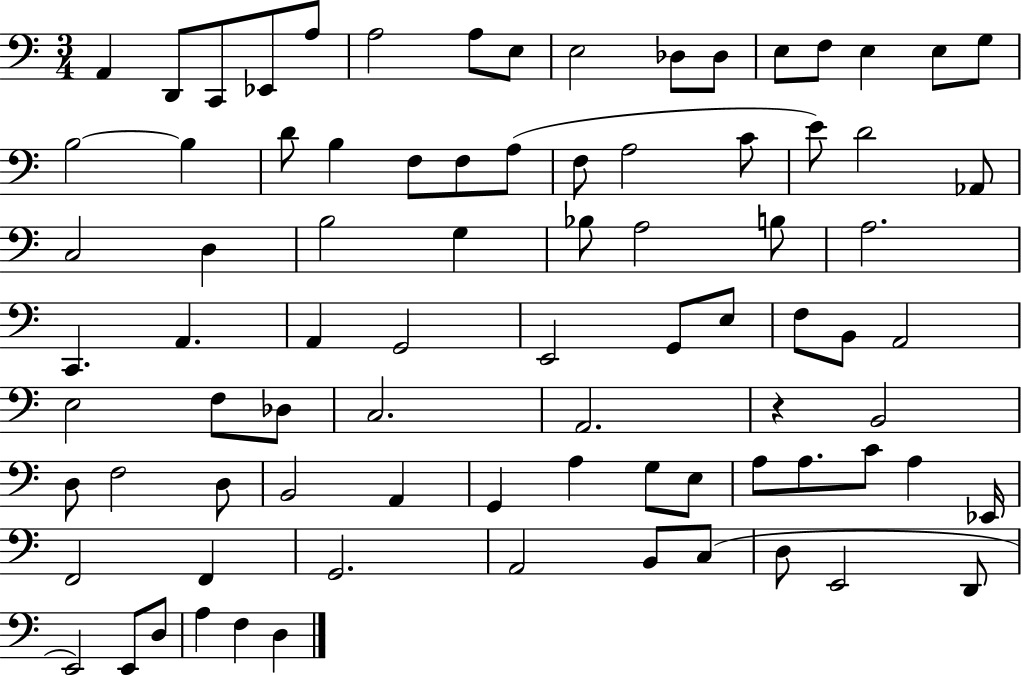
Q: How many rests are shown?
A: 1